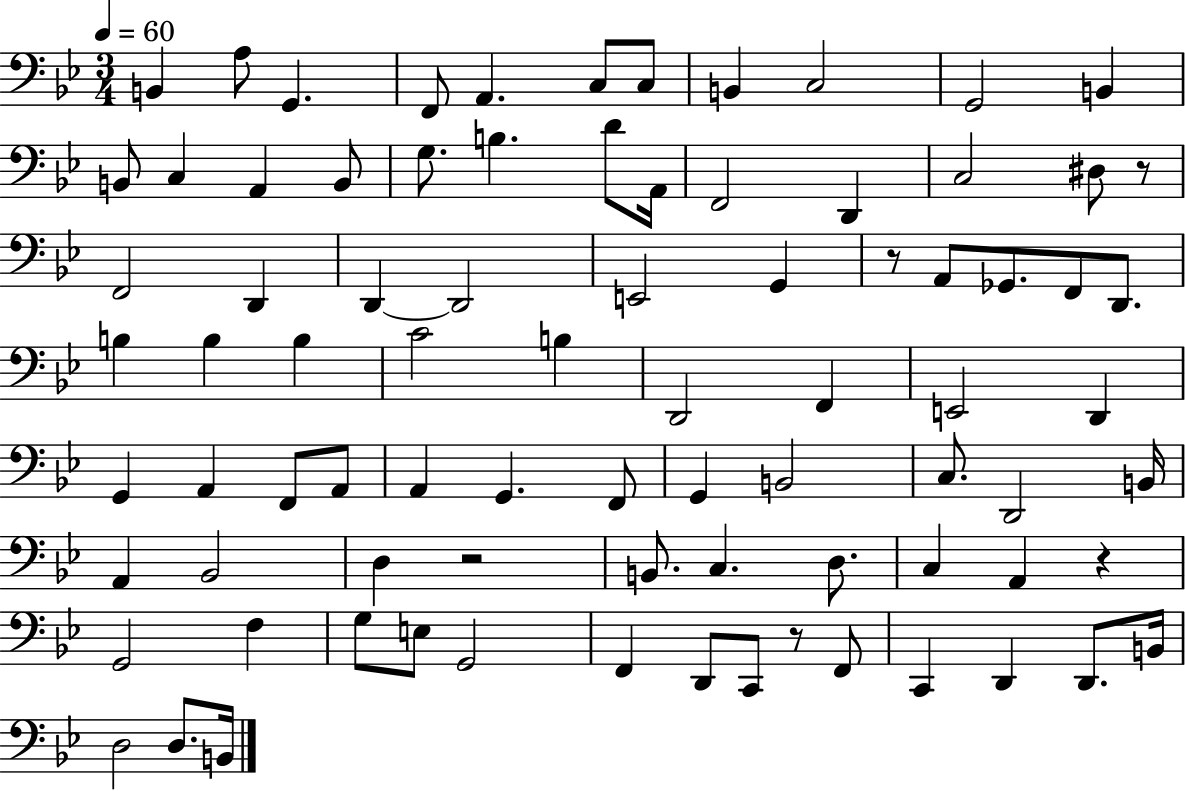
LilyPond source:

{
  \clef bass
  \numericTimeSignature
  \time 3/4
  \key bes \major
  \tempo 4 = 60
  b,4 a8 g,4. | f,8 a,4. c8 c8 | b,4 c2 | g,2 b,4 | \break b,8 c4 a,4 b,8 | g8. b4. d'8 a,16 | f,2 d,4 | c2 dis8 r8 | \break f,2 d,4 | d,4~ d,2 | e,2 g,4 | r8 a,8 ges,8. f,8 d,8. | \break b4 b4 b4 | c'2 b4 | d,2 f,4 | e,2 d,4 | \break g,4 a,4 f,8 a,8 | a,4 g,4. f,8 | g,4 b,2 | c8. d,2 b,16 | \break a,4 bes,2 | d4 r2 | b,8. c4. d8. | c4 a,4 r4 | \break g,2 f4 | g8 e8 g,2 | f,4 d,8 c,8 r8 f,8 | c,4 d,4 d,8. b,16 | \break d2 d8. b,16 | \bar "|."
}